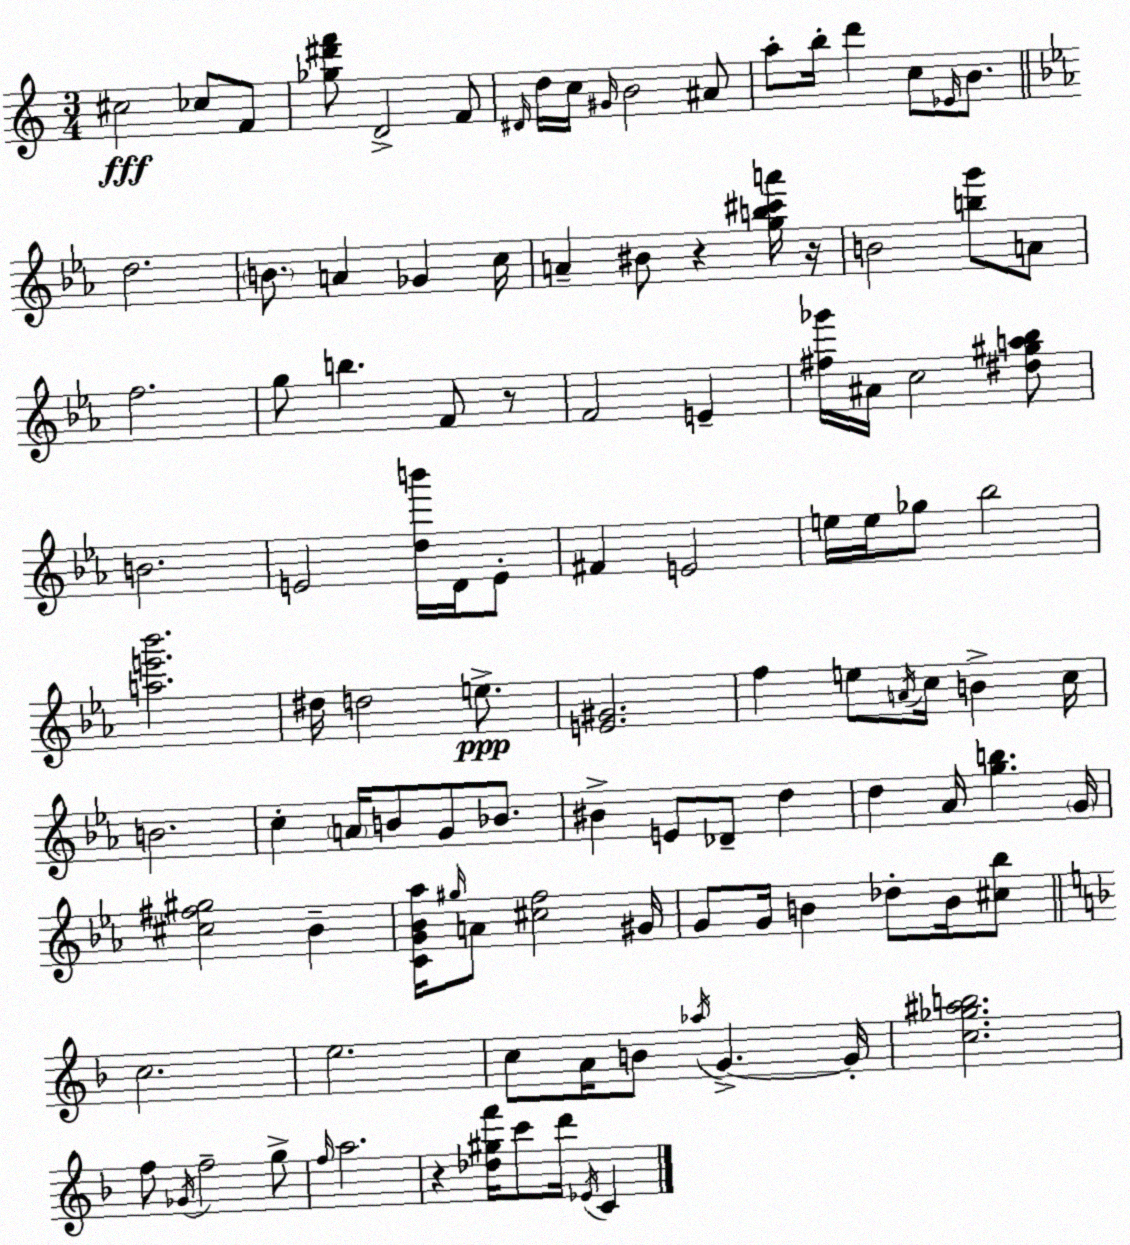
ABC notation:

X:1
T:
M:3/4
L:1/8
K:Am
!fff!^c4 _c F | [_g^d'f'] !accent!=D4 F | {^D/2} =d/2 c/2 {^G/2} B4 ^A | .a .b/2 d'2 c {_E/2} B3/2 ||
K:Eb
d6 | =B3/2 =A2 _G2 c/2 | !tenuto!=A2 ^B z2 [g=b^c'=a']/2 z/2 | =B4 [=bg'] =A |
f6 | g =b3 F z | F4 !tenuto!=E2 | [^f_g']/2 ^A/2 c4 [^d^g=ab] |
=B6 | =E4 [d=b']/2 D/2 .=E | ^F2 =E4 | =e/2 =e/2 _g b4 |
[=a=e'b']6 | ^d/2 =d4 !ppp!!accent!=e3/2 | [=E^G]6 | f2 =e {/=A/2} c/2 !accent!=B2 c/2 |
=B6 | .c2 =A/2 =B G _B3/2 | !accent!^B2 =E !tenuto!_D =d2 | d2 A/2 [g=b]3 G/2 |
[^c^f^g]4 !tenuto!B2 | [CGBa]/2 {^g/2} =A [^cf]4 ^G/2 | G G/2 =B2 ._d =B/2 [^c_b] ||
K:F
c6 | e6 | c A/2 =B {/_a/2} !accent!G3- .G/2 | [c_g^a=b]6 |
f {/_G/2} !tenuto!f4 !accent!=g | {f/2} a6 | z2 [_d^gf']/2 c' =d'/2 {/_E/2} C2 |]